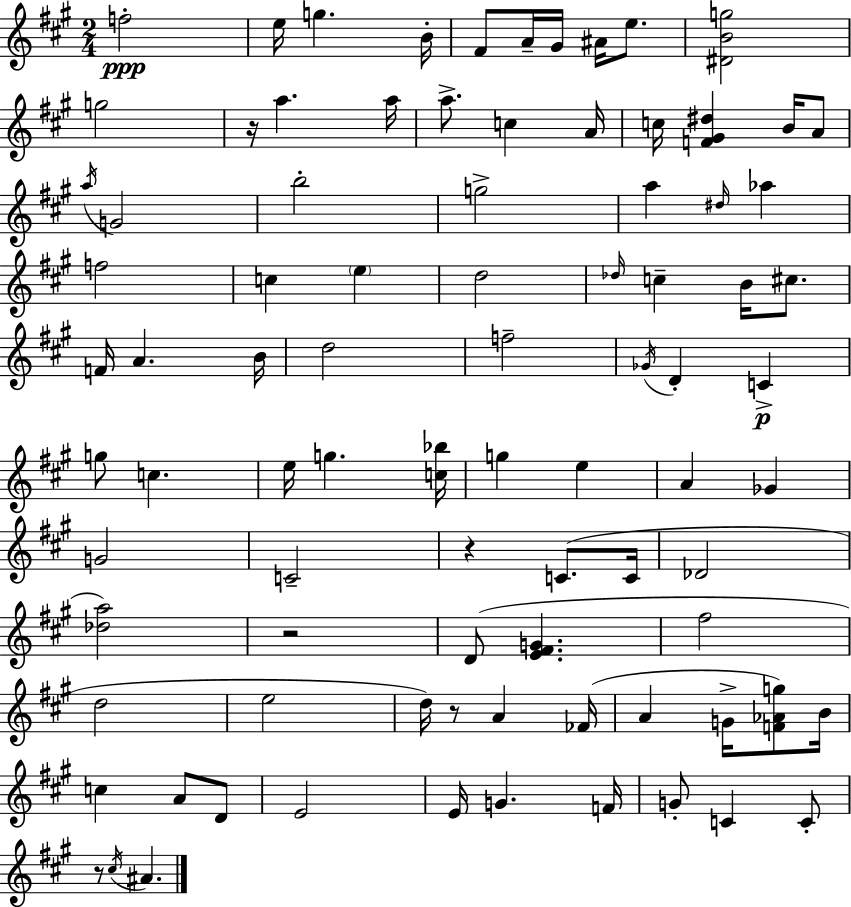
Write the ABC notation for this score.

X:1
T:
M:2/4
L:1/8
K:A
!ppp!.=f4 | e/2 =g3 .B/2 | F !tenuto!A/2 G/2 ^A/2 e3/2 | [^DB=g]4 |
=g4 | z/2 a3 a/2 | !accent!a3/2 =c2 A/2 | =c/2 [=FG^d]2 B/2 A |
{/a/2} =G4 | .b4 | !accent!=g4 | a2 {^d/2} _a2 |
=f4 | =c2 e2 | d4 | {_d/2} !tenuto!=c2 B/2 ^c3/2 |
=F/2 A3 B/2 | d4 | !tenuto!=f4 | {/_G/2} .D2 !p!!accent!=C2 |
=g =c3 | e/2 =g3 [=c_b]/2 | =g2 e2 | A2 _G2 |
=G4 | !tenuto!=C4 | z2 (=C3/2 =C/2 | _D4 |
[_da]4) | z4 | (D [EF=G]3 | f4 |
d4 | e4 | d/2) z A2 (_F/2 | A2 !accent!=G/2 [=F_A=g]) B/2 |
=c2 A D | E4 | E/2 =G3 =F/2 | .=G =C2 .=C |
z {/c/2} ^A3 |]